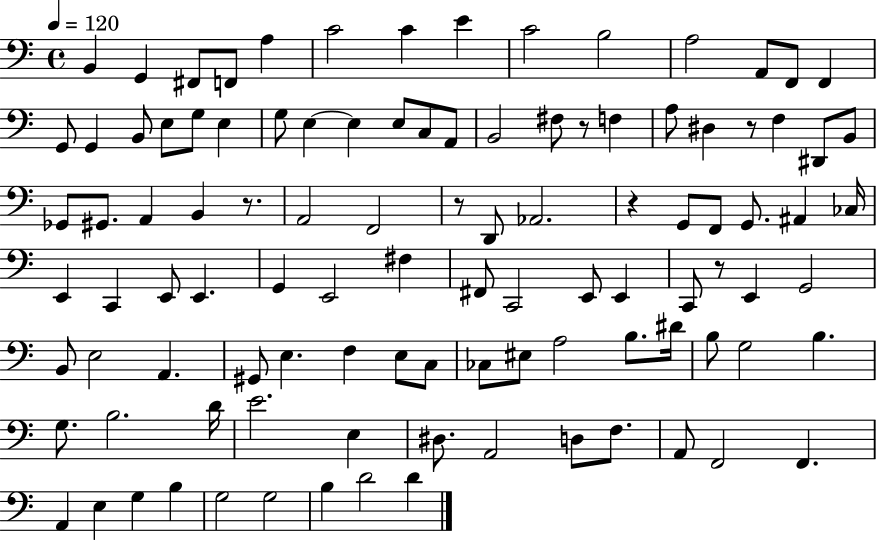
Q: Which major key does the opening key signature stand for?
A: C major